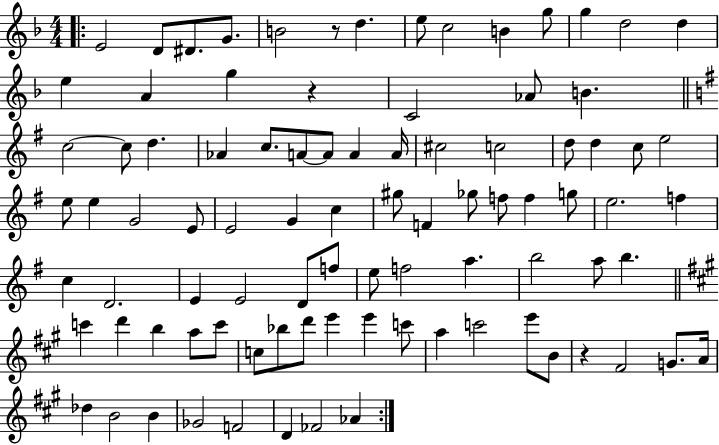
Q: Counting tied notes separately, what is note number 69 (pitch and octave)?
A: D6